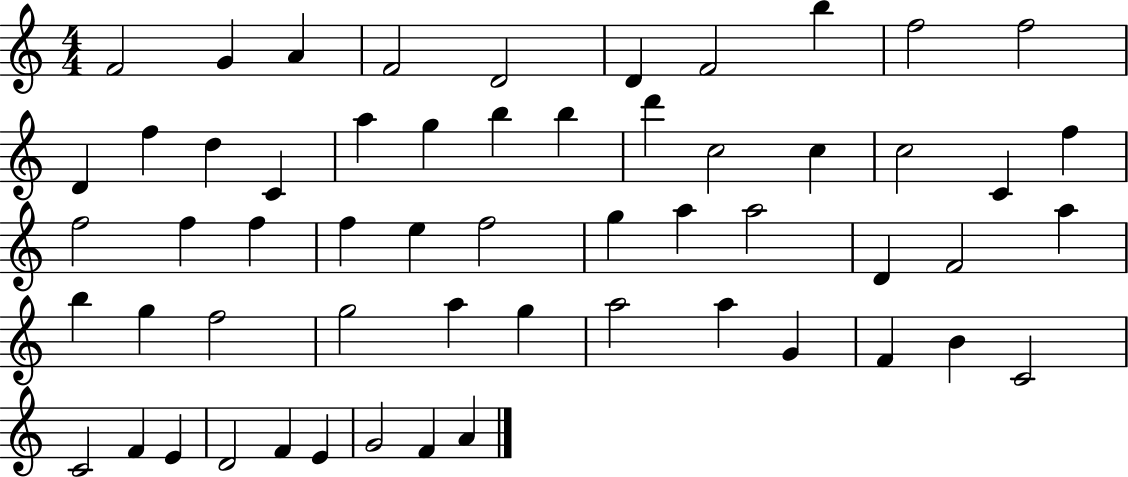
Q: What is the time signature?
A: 4/4